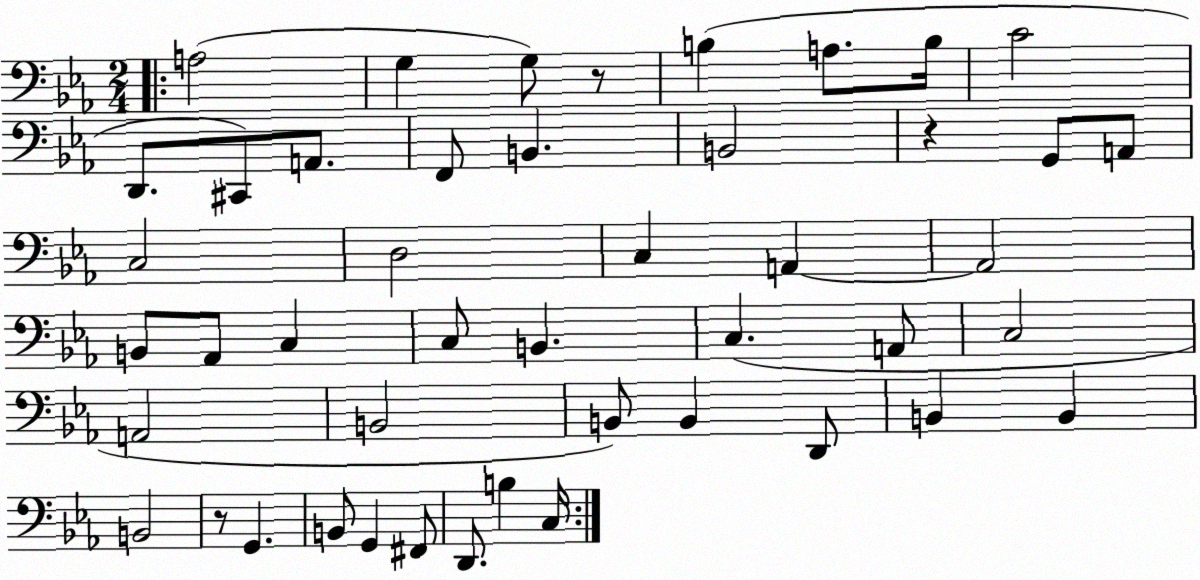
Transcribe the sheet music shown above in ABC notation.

X:1
T:
M:2/4
L:1/8
K:Eb clef=bass
|: (=A,4 | G,2 G,) z | (=B,2 =A,3/2 =B,/2 | C4 |
D,,3/2 ^C,,) =A,,3/2 | F,, =B,,3 | =B,,4 | z2 G,, =A,, |
C,4 | D,4 | C,2 =A,,2- | =A,,4 |
=B,, A,, C,2 | C, =B,,3 | (C,3 =A,, | C,4 |
=A,,4 | =B,,4 | =B,,) =B,,2 D,, | =B,,2 =B,,2 |
=B,,4 | z G,,3 | =B,, G,,2 ^F,, | D,,3/2 =B,2 C,/2 :|